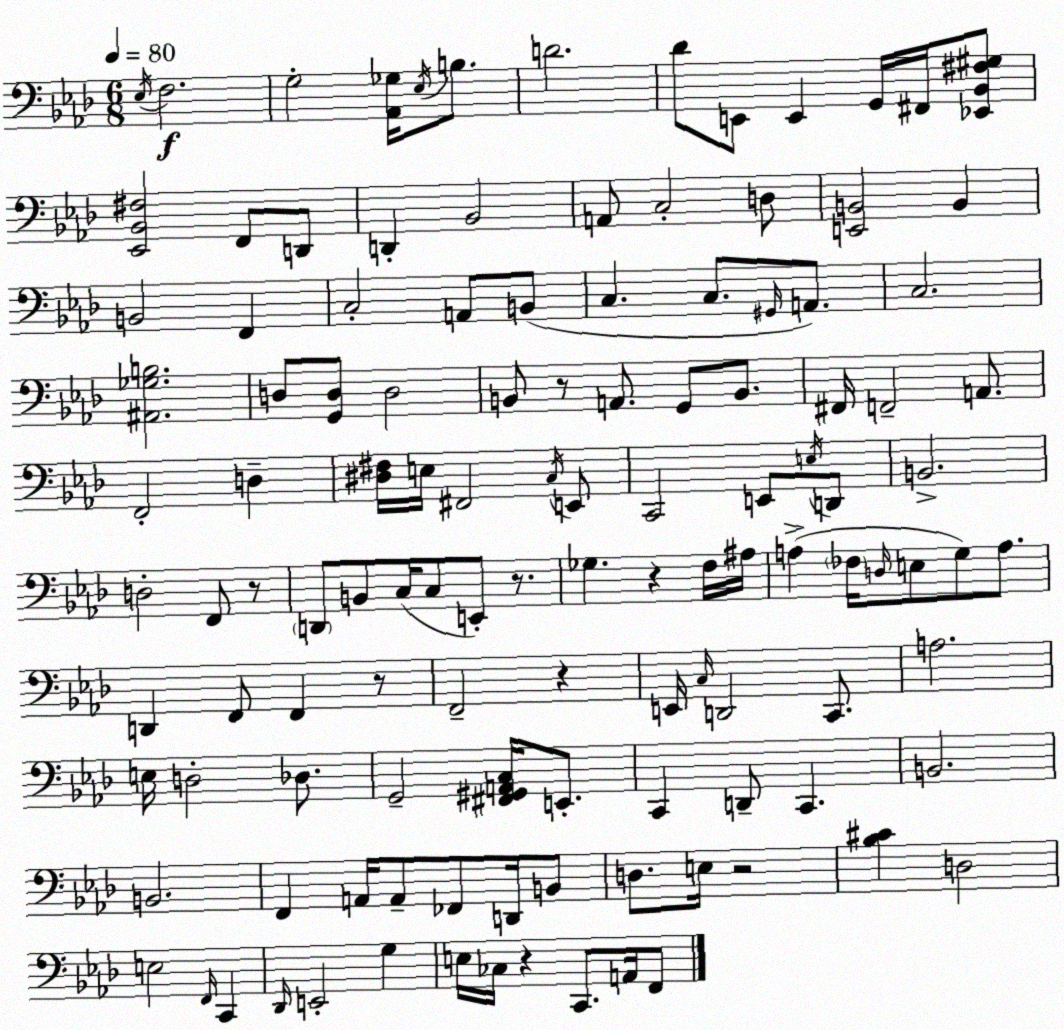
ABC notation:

X:1
T:
M:6/8
L:1/8
Q:1/4=80
K:Fm clef=bass
{/E,/2} !f!F,6 | .G,4 [A,,_G,]/2 {/E,/2} =B,3/2 | =D6 | D =E,, =E,,2 G,,/2 ^F,,/2 [_E,,B,,^F,^G,] |
[E,,B,,^F,]4 =F,, =D,, | .=D,,2 B,,4 | =A,, .C,4 =D, | [=E,,=B,,]4 =B,,2 |
=B,,4 F,,2 | .C,4 =A,, (=B,, | C,3 C,3/2 {^G,,/2} =A,,3/2) | C,6 |
[^A,,_G,=B,]6 | =D, [G,,=D,] =D,4 | =B,, z =A,,3/2 G,, =B,,3/2 | ^F,,/2 !tenuto!=F,,4 =A,,3/2 |
.F,,4 !tenuto!=D,2 | [^D,^F,]/2 =E,/2 ^F,,4 {/C,/2} =E,, | C,,4 =E,, {/=E,/2} =D,, | !accent!=B,,6 |
.=D,4 F,, z | =D,, =B,, (C,/2 C, .=E,,) z3/2 | _G,3 z2 F,/2 ^A,/2 | (!accent!=A,2 _F,/2 {=D,/2} =E, G,) =A,3/2 |
=D,,2 F,, F,,2 z | !tenuto!F,,4 z2 | =E,,/2 {C,/2} =D,,4 C,,3/2 | =A,6 |
=E,/2 .=D,4 _D,3/2 | !tenuto!G,,4 [^F,,^G,,=A,,C,]/2 .=E,,3/2 | C,,2 !tenuto!=D,, C,,3 | =B,,6 |
=B,,6 | F,,2 =A,,/2 !tenuto!=A,, _F,, =D,,/2 =B,, | =D,3/2 =E,/2 z4 | [B,^C]2 =D,4 |
=E,4 {F,,/2} C,,2 | {D,,/2} .=E,,4 G,2 | =E,/2 _C,/2 z2 =C,,3/2 =A,,/2 F,, |]